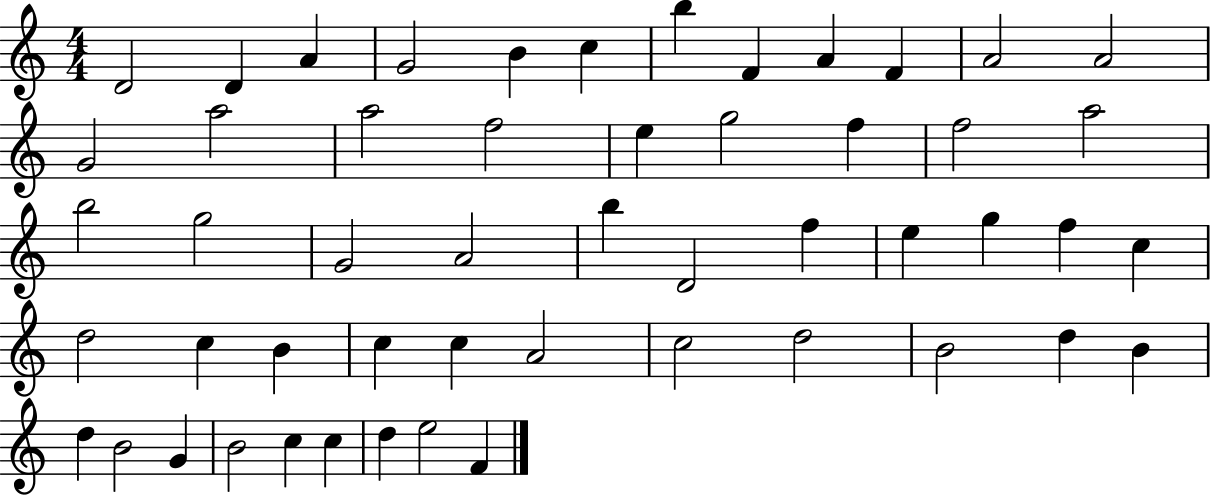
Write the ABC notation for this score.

X:1
T:
M:4/4
L:1/8
K:C
D4 D2 A2 | G4 B2 c2 | b2 F2 A2 F2 | A4 A4 |
G4 a4 | a4 f4 | e2 g4 f2 | f4 a4 |
b4 g4 | G4 A4 | b2 D4 f2 | e2 g2 f2 c2 |
d4 c2 B2 | c2 c2 A4 | c4 d4 | B4 d2 B2 |
d2 B4 G2 | B4 c2 c2 | d2 e4 F2 |]